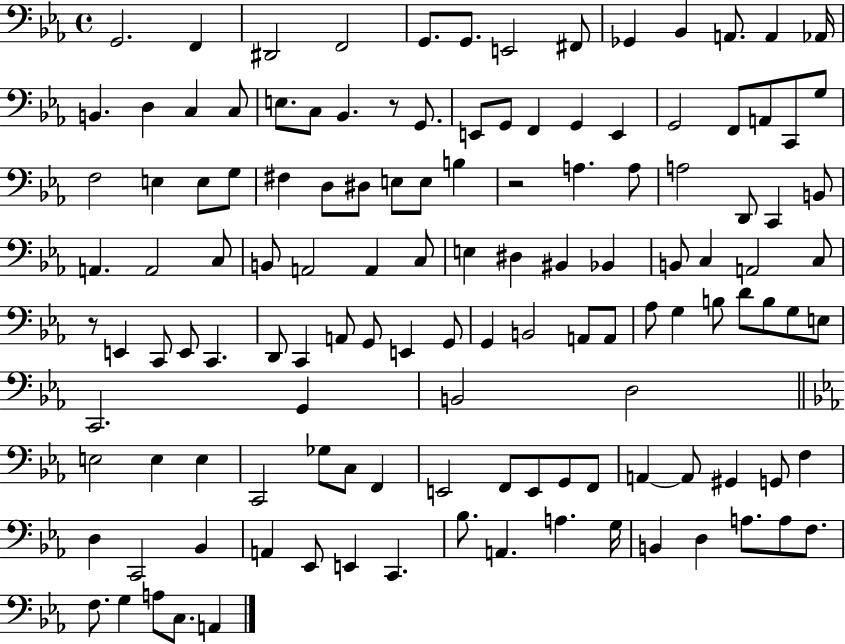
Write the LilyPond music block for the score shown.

{
  \clef bass
  \time 4/4
  \defaultTimeSignature
  \key ees \major
  g,2. f,4 | dis,2 f,2 | g,8. g,8. e,2 fis,8 | ges,4 bes,4 a,8. a,4 aes,16 | \break b,4. d4 c4 c8 | e8. c8 bes,4. r8 g,8. | e,8 g,8 f,4 g,4 e,4 | g,2 f,8 a,8 c,8 g8 | \break f2 e4 e8 g8 | fis4 d8 dis8 e8 e8 b4 | r2 a4. a8 | a2 d,8 c,4 b,8 | \break a,4. a,2 c8 | b,8 a,2 a,4 c8 | e4 dis4 bis,4 bes,4 | b,8 c4 a,2 c8 | \break r8 e,4 c,8 e,8 c,4. | d,8 c,4 a,8 g,8 e,4 g,8 | g,4 b,2 a,8 a,8 | aes8 g4 b8 d'8 b8 g8 e8 | \break c,2. g,4 | b,2 d2 | \bar "||" \break \key ees \major e2 e4 e4 | c,2 ges8 c8 f,4 | e,2 f,8 e,8 g,8 f,8 | a,4~ a,8 gis,4 g,8 f4 | \break d4 c,2 bes,4 | a,4 ees,8 e,4 c,4. | bes8. a,4. a4. g16 | b,4 d4 a8. a8 f8. | \break f8. g4 a8 c8. a,4 | \bar "|."
}